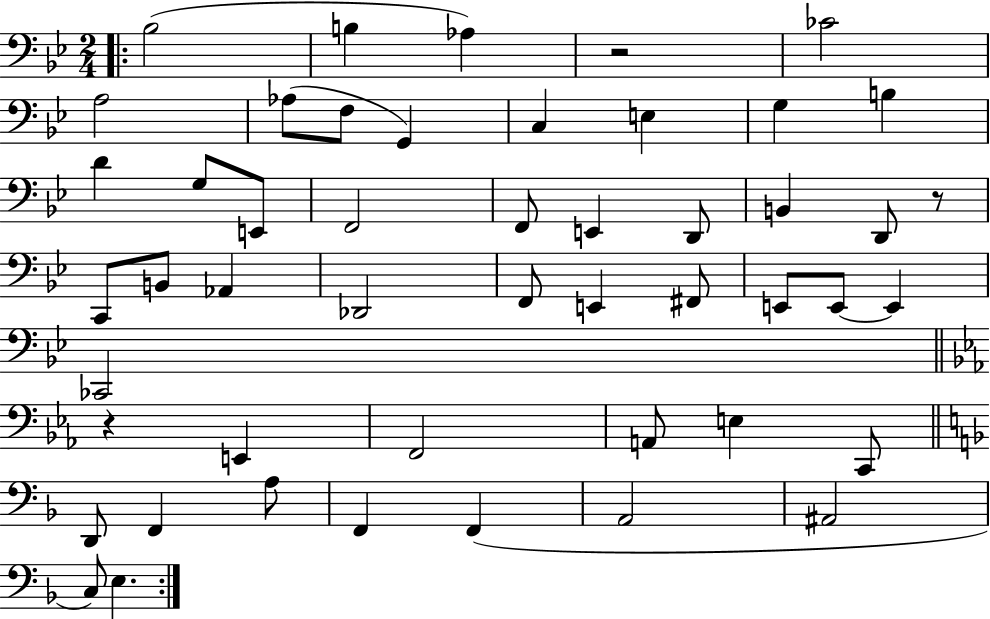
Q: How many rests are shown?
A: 3